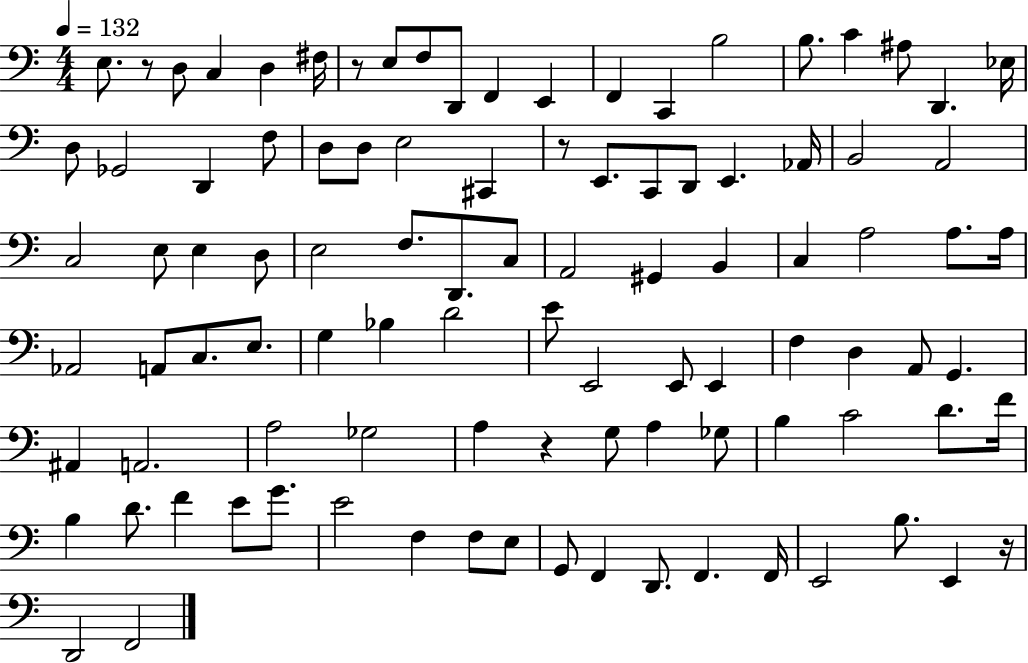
E3/e. R/e D3/e C3/q D3/q F#3/s R/e E3/e F3/e D2/e F2/q E2/q F2/q C2/q B3/h B3/e. C4/q A#3/e D2/q. Eb3/s D3/e Gb2/h D2/q F3/e D3/e D3/e E3/h C#2/q R/e E2/e. C2/e D2/e E2/q. Ab2/s B2/h A2/h C3/h E3/e E3/q D3/e E3/h F3/e. D2/e. C3/e A2/h G#2/q B2/q C3/q A3/h A3/e. A3/s Ab2/h A2/e C3/e. E3/e. G3/q Bb3/q D4/h E4/e E2/h E2/e E2/q F3/q D3/q A2/e G2/q. A#2/q A2/h. A3/h Gb3/h A3/q R/q G3/e A3/q Gb3/e B3/q C4/h D4/e. F4/s B3/q D4/e. F4/q E4/e G4/e. E4/h F3/q F3/e E3/e G2/e F2/q D2/e. F2/q. F2/s E2/h B3/e. E2/q R/s D2/h F2/h